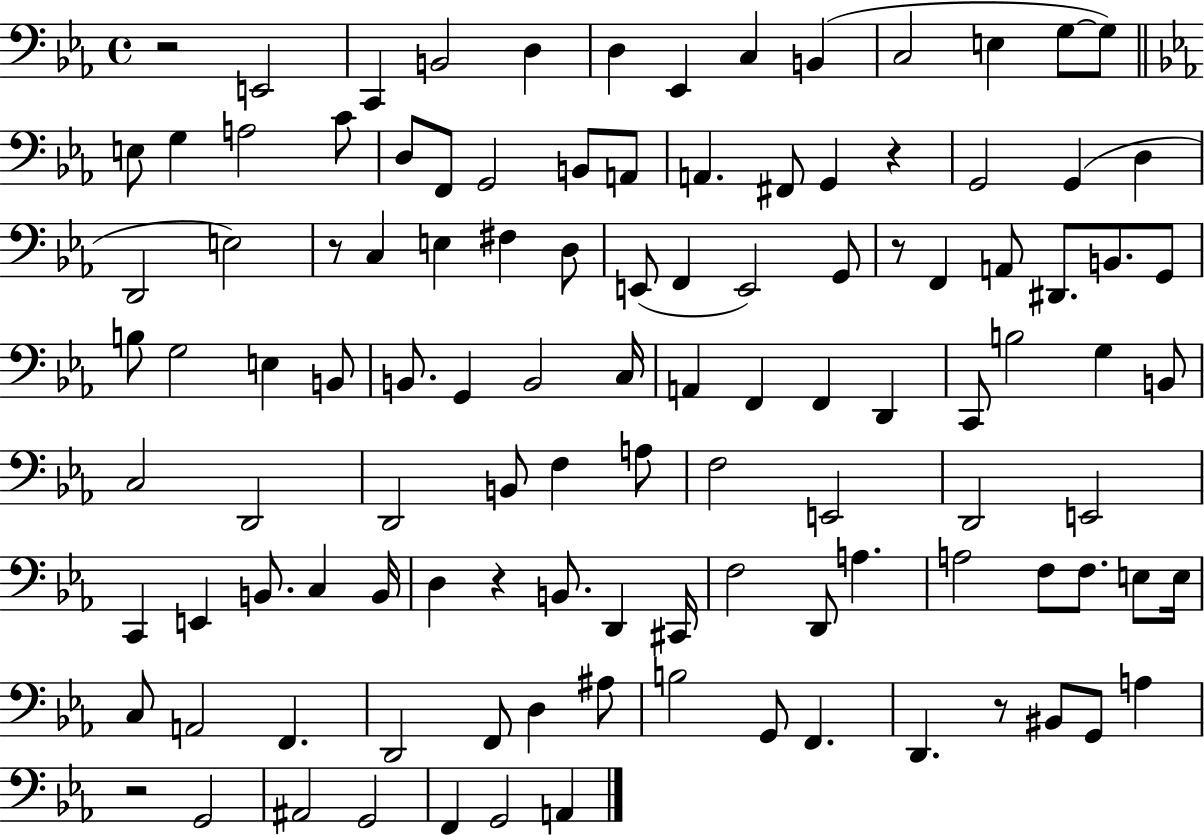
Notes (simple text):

R/h E2/h C2/q B2/h D3/q D3/q Eb2/q C3/q B2/q C3/h E3/q G3/e G3/e E3/e G3/q A3/h C4/e D3/e F2/e G2/h B2/e A2/e A2/q. F#2/e G2/q R/q G2/h G2/q D3/q D2/h E3/h R/e C3/q E3/q F#3/q D3/e E2/e F2/q E2/h G2/e R/e F2/q A2/e D#2/e. B2/e. G2/e B3/e G3/h E3/q B2/e B2/e. G2/q B2/h C3/s A2/q F2/q F2/q D2/q C2/e B3/h G3/q B2/e C3/h D2/h D2/h B2/e F3/q A3/e F3/h E2/h D2/h E2/h C2/q E2/q B2/e. C3/q B2/s D3/q R/q B2/e. D2/q C#2/s F3/h D2/e A3/q. A3/h F3/e F3/e. E3/e E3/s C3/e A2/h F2/q. D2/h F2/e D3/q A#3/e B3/h G2/e F2/q. D2/q. R/e B#2/e G2/e A3/q R/h G2/h A#2/h G2/h F2/q G2/h A2/q